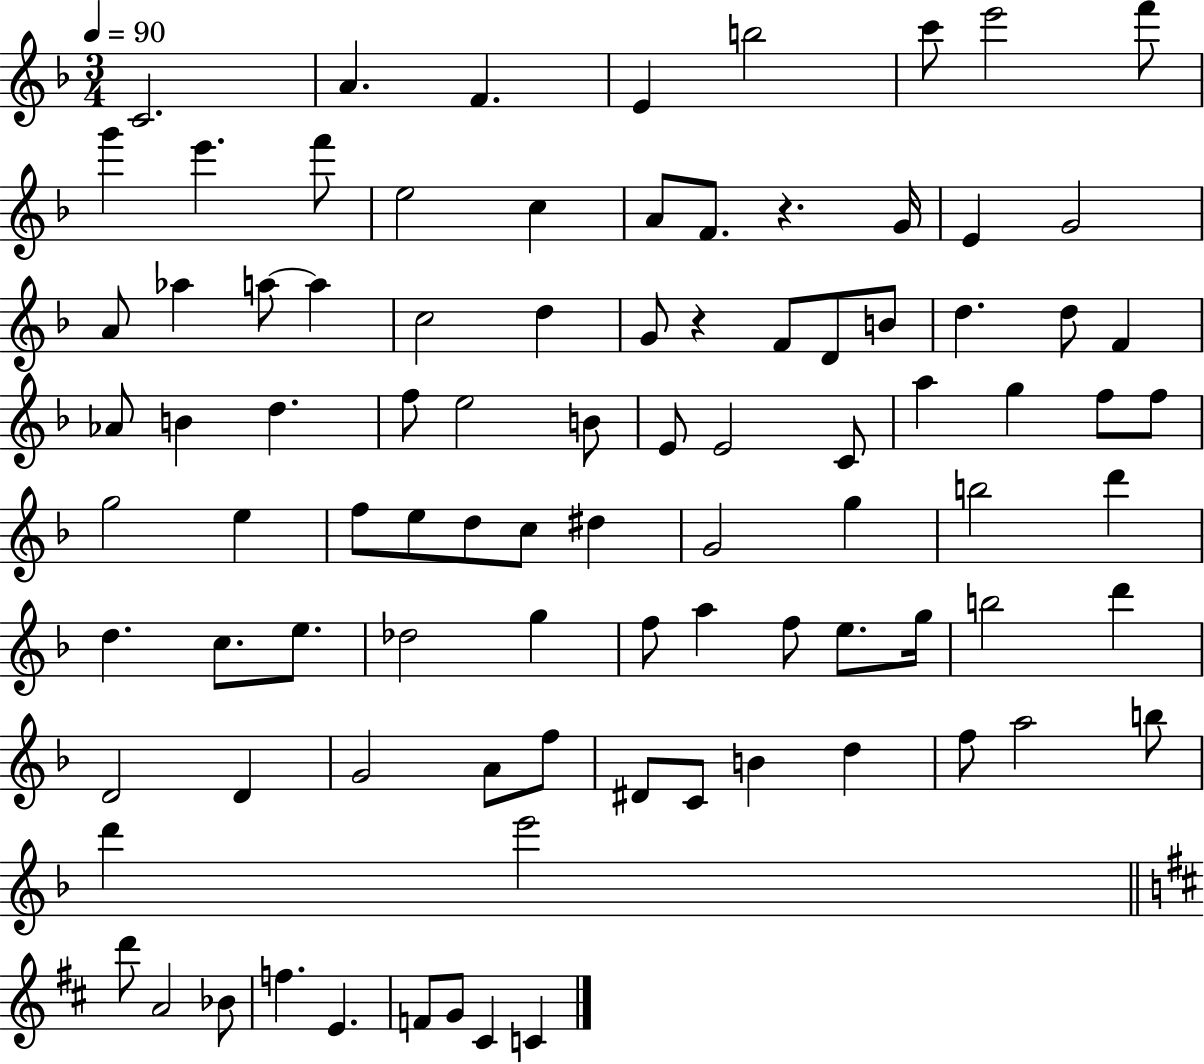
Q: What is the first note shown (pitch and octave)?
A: C4